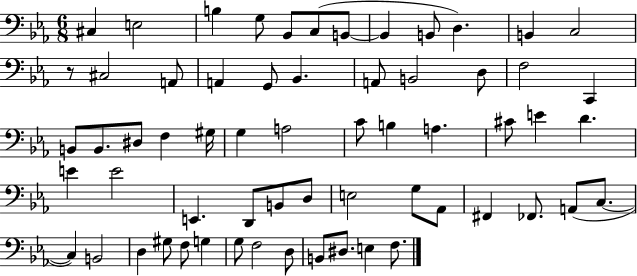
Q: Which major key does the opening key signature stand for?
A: Eb major